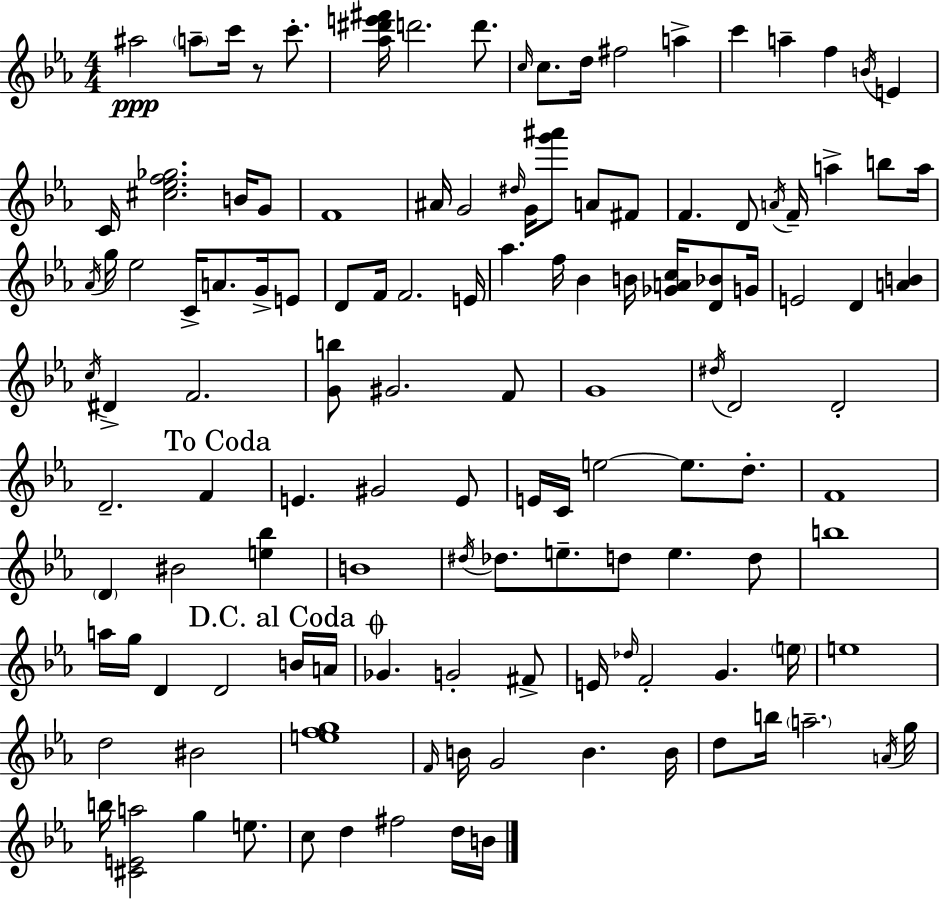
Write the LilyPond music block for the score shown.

{
  \clef treble
  \numericTimeSignature
  \time 4/4
  \key c \minor
  ais''2\ppp \parenthesize a''8-- c'''16 r8 c'''8.-. | <aes'' dis''' e''' fis'''>16 d'''2. d'''8. | \grace { c''16 } c''8. d''16 fis''2 a''4-> | c'''4 a''4-- f''4 \acciaccatura { b'16 } e'4 | \break c'16 <cis'' ees'' f'' ges''>2. b'16 g'8 | f'1 | ais'16 g'2 \grace { dis''16 } g'16 <g''' ais'''>8 a'8 fis'8 | f'4. d'8 \acciaccatura { a'16 } f'16-- a''4-> b''8 a''16 | \break \acciaccatura { aes'16 } g''16 ees''2 c'16-> a'8. g'16-> e'8 | d'8 f'16 f'2. e'16 | aes''4. f''16 bes'4 b'16 <ges' a' c''>16 <d' bes'>8 g'16 | e'2 d'4 <a' b'>4 | \break \acciaccatura { c''16 } dis'4-> f'2. | <g' b''>8 gis'2. f'8 | g'1 | \acciaccatura { dis''16 } d'2 d'2-. | \break d'2.-- f'4 | \once \override Score.RehearsalMark.break-visibility = #begin-of-line-invisible \once \override Score.RehearsalMark.self-alignment-X = #RIGHT \mark "To Coda" e'4. gis'2 e'8 | e'16 c'16 e''2~ e''8. d''8.-. | f'1 | \break \parenthesize d'4 bis'2 <e'' bes''>4 | b'1 | \acciaccatura { dis''16 } des''8. e''8.-- d''8 e''4. d''8 | b''1 | \break a''16 g''16 d'4 d'2 b'16 a'16 | \once \override Score.RehearsalMark.break-visibility = #begin-of-line-invisible \once \override Score.RehearsalMark.self-alignment-X = #RIGHT \mark "D.C. al Coda" <>^\markup { \musicglyph "scripts.coda" } ges'4. g'2-. fis'8-> | e'16 \grace { des''16 } f'2-. g'4. \parenthesize e''16 | e''1 | \break d''2 bis'2 | <e'' f'' g''>1 | \grace { f'16 } b'16 g'2 b'4. b'16 | d''8 b''16 \parenthesize a''2.-- \acciaccatura { a'16 } g''16 | \break b''16 <cis' e' a''>2 g''4 e''8. | c''8 d''4 fis''2 d''16 b'16 | \bar "|."
}